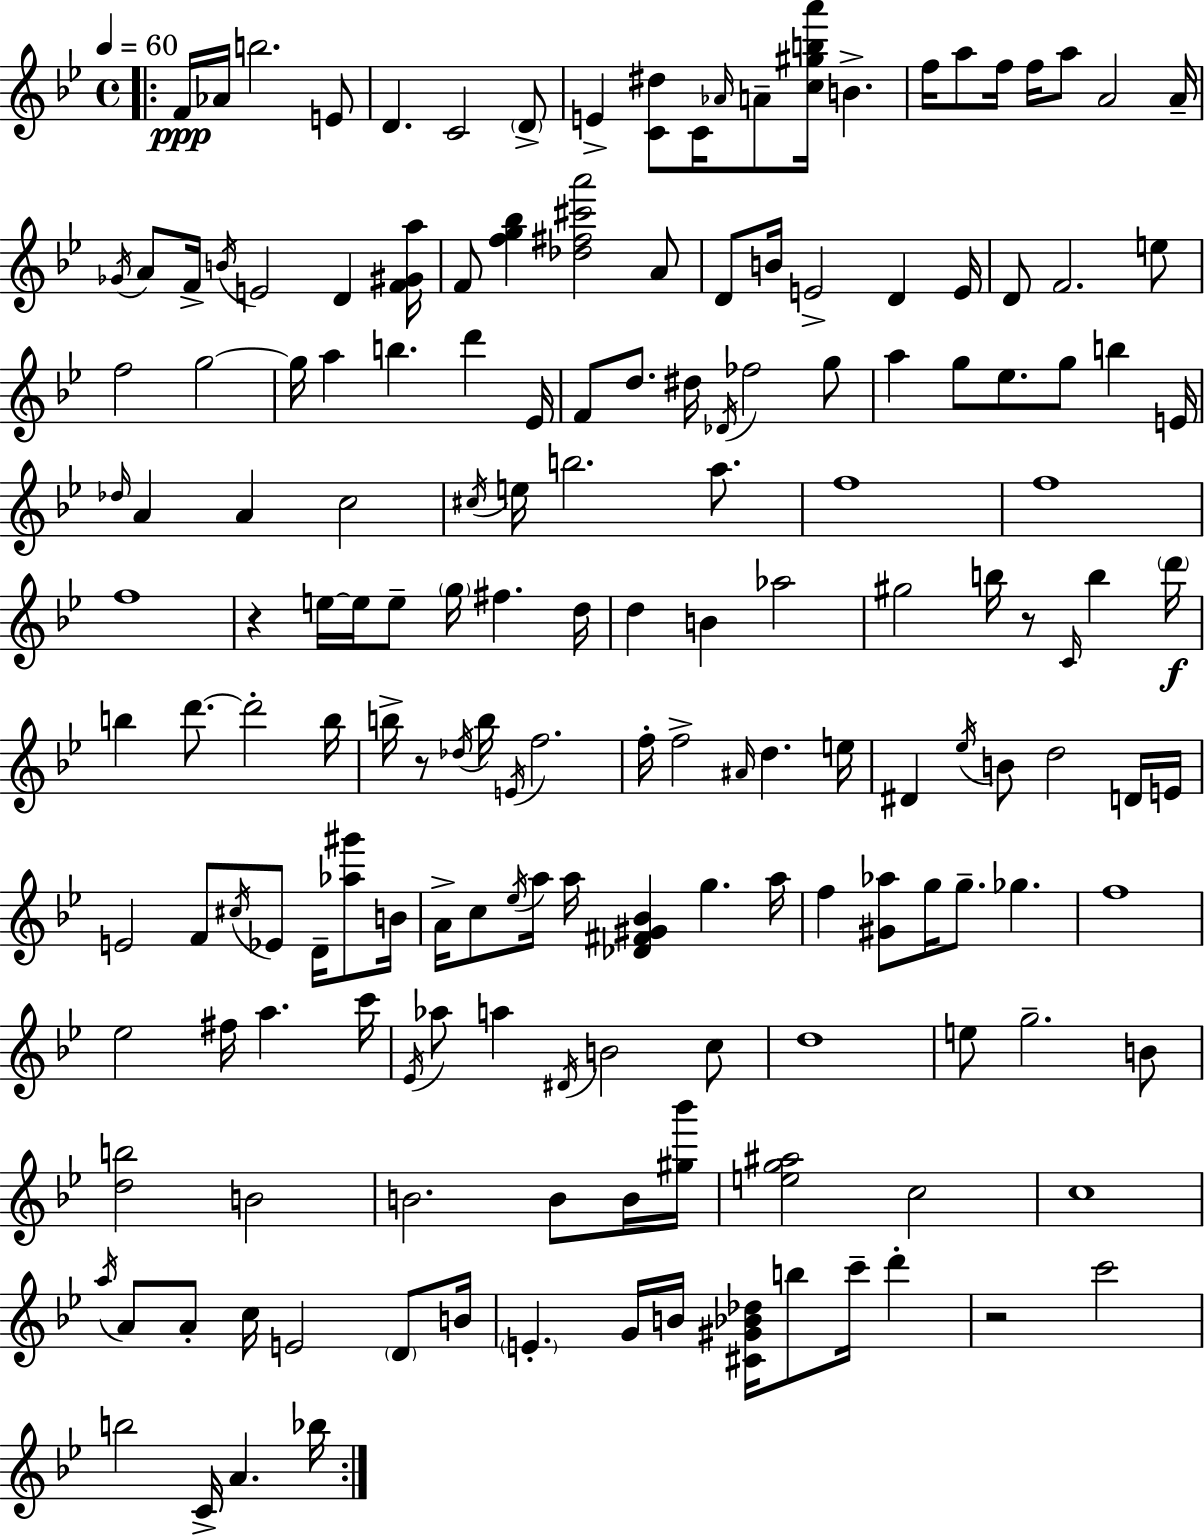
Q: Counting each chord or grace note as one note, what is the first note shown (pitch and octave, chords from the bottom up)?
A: F4